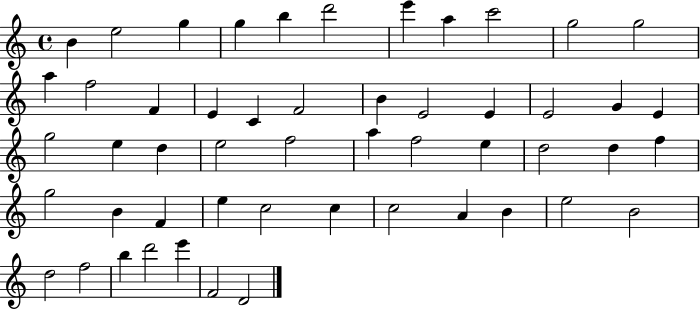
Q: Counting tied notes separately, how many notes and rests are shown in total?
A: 52